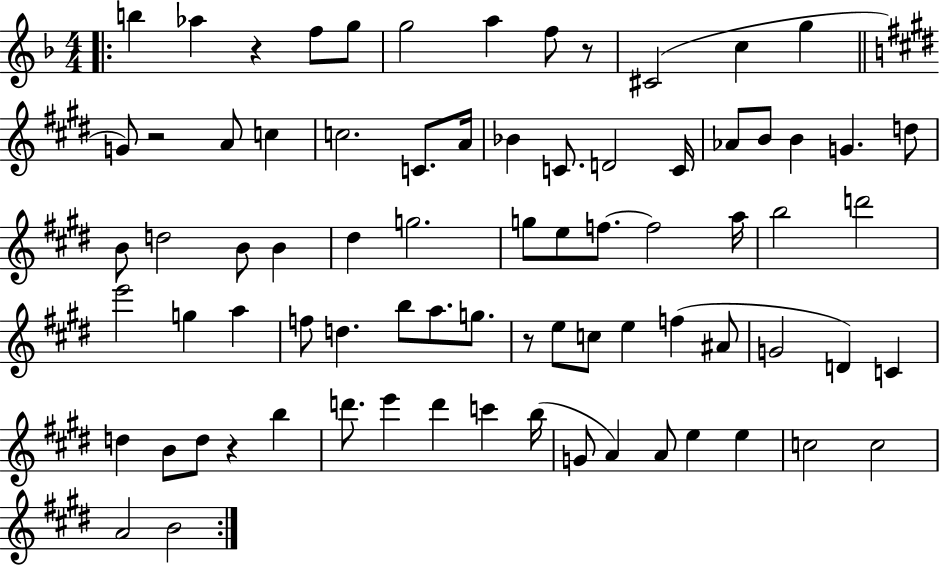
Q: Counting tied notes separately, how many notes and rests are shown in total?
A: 77